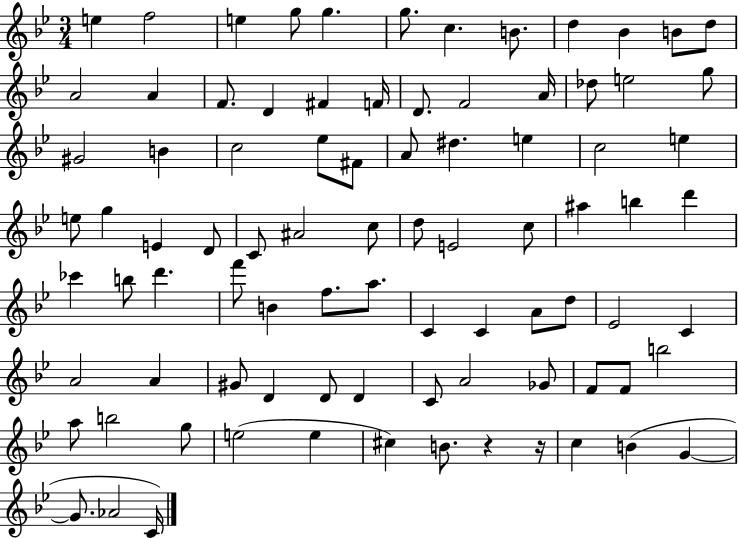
X:1
T:
M:3/4
L:1/8
K:Bb
=e2 f4 | =e2 g g3 | g3/2 c3 =B3/2 | d2 B2 =B d |
A4 A2 | F3/2 D2 ^F2 =F/2 | D3/2 F4 A/2 | _d =e4 g |
^G4 =B2 | c4 e ^F | A ^d3 =e2 | c4 =e2 |
=e g2 =E2 D | C ^A4 c | d =E4 c | ^a2 =b2 d'2 |
_c'2 =b d'3 | f' =B2 f3/2 a3/2 | C2 C2 A d | E4 C2 |
A4 A2 | ^G D2 D D2 | C A4 _G | F F =b4 |
a =b4 g | (=e4 =e2 | ^c2) =B3/2 z2 z/2 | c2 (=B2 G2- |
G3/2 _A4 C/2) |]